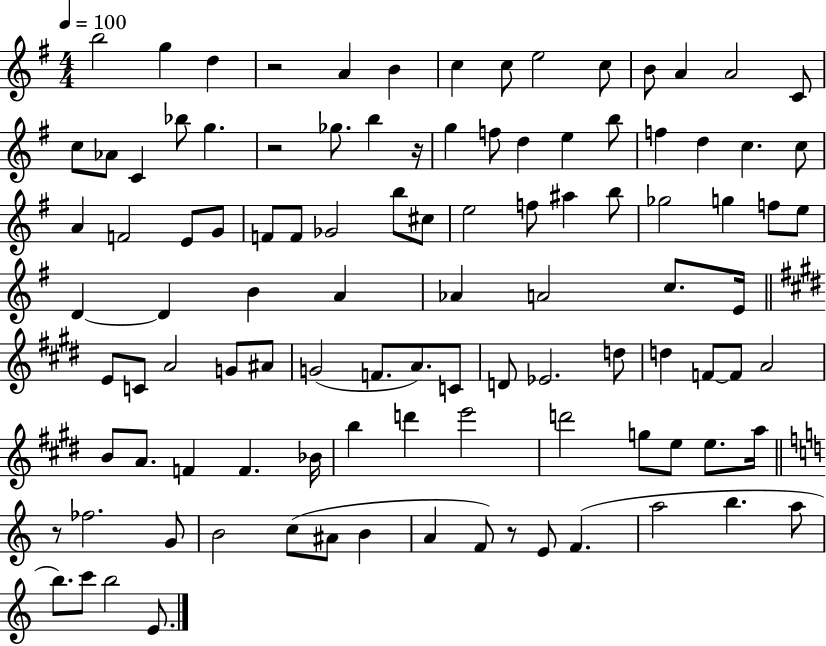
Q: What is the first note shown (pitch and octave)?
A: B5